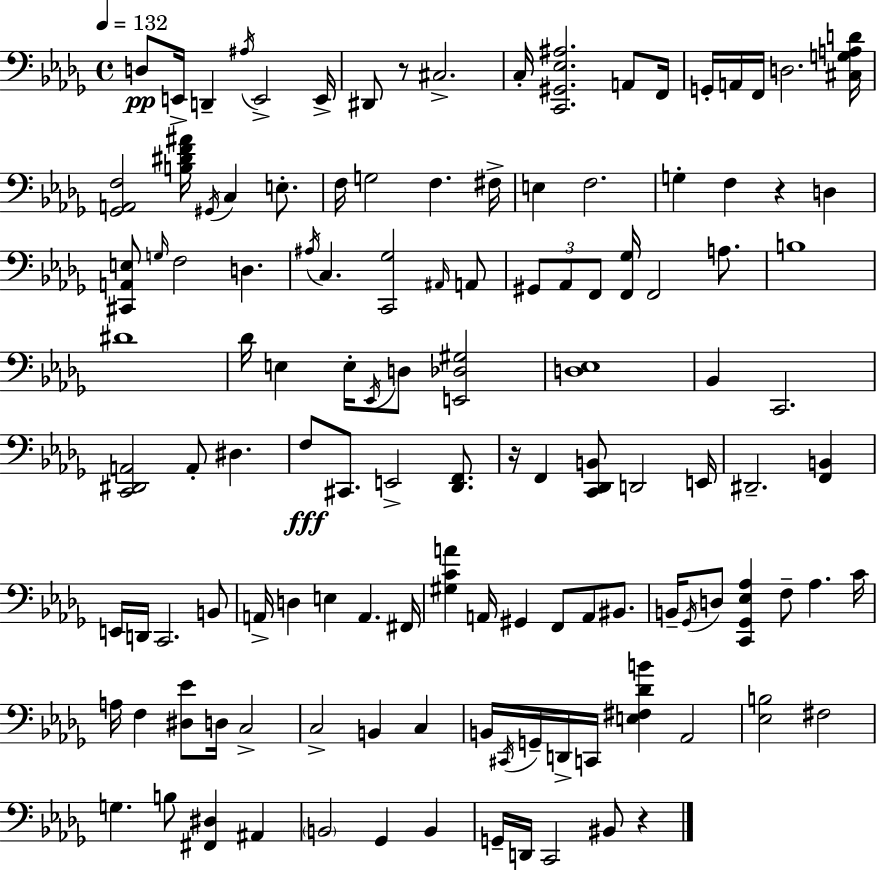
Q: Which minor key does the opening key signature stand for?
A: Bb minor